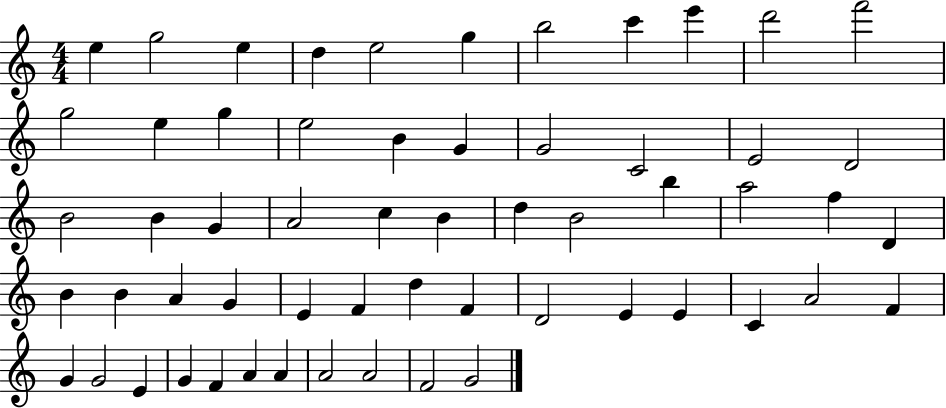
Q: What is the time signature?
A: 4/4